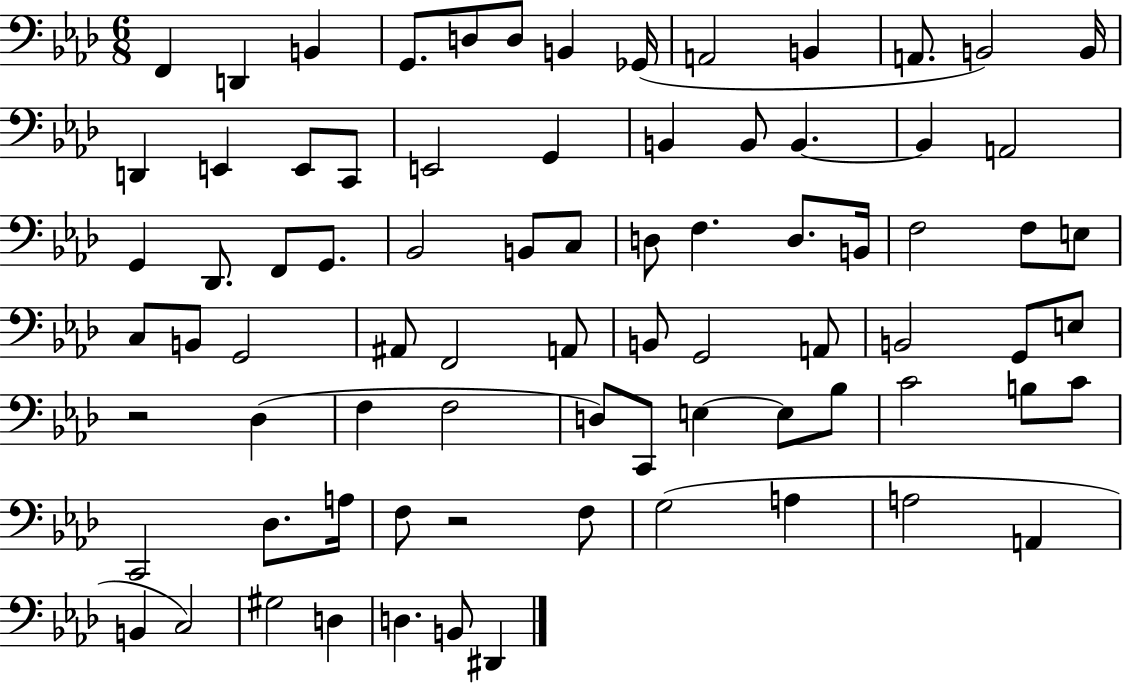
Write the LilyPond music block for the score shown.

{
  \clef bass
  \numericTimeSignature
  \time 6/8
  \key aes \major
  f,4 d,4 b,4 | g,8. d8 d8 b,4 ges,16( | a,2 b,4 | a,8. b,2) b,16 | \break d,4 e,4 e,8 c,8 | e,2 g,4 | b,4 b,8 b,4.~ | b,4 a,2 | \break g,4 des,8. f,8 g,8. | bes,2 b,8 c8 | d8 f4. d8. b,16 | f2 f8 e8 | \break c8 b,8 g,2 | ais,8 f,2 a,8 | b,8 g,2 a,8 | b,2 g,8 e8 | \break r2 des4( | f4 f2 | d8) c,8 e4~ e8 bes8 | c'2 b8 c'8 | \break c,2 des8. a16 | f8 r2 f8 | g2( a4 | a2 a,4 | \break b,4 c2) | gis2 d4 | d4. b,8 dis,4 | \bar "|."
}